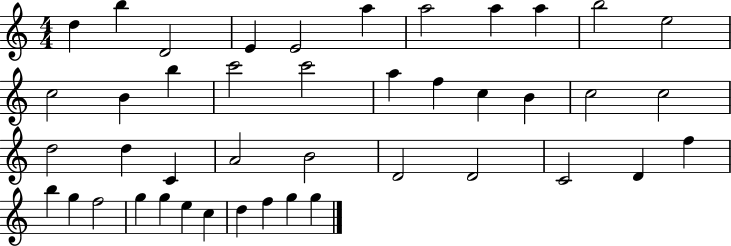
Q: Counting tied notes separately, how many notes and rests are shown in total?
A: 43